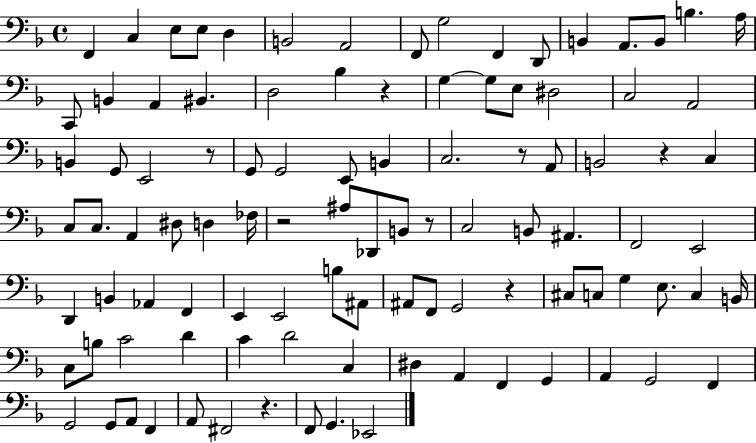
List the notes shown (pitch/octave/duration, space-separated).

F2/q C3/q E3/e E3/e D3/q B2/h A2/h F2/e G3/h F2/q D2/e B2/q A2/e. B2/e B3/q. A3/s C2/e B2/q A2/q B#2/q. D3/h Bb3/q R/q G3/q G3/e E3/e D#3/h C3/h A2/h B2/q G2/e E2/h R/e G2/e G2/h E2/e B2/q C3/h. R/e A2/e B2/h R/q C3/q C3/e C3/e. A2/q D#3/e D3/q Fb3/s R/h A#3/e Db2/e B2/e R/e C3/h B2/e A#2/q. F2/h E2/h D2/q B2/q Ab2/q F2/q E2/q E2/h B3/e A#2/e A#2/e F2/e G2/h R/q C#3/e C3/e G3/q E3/e. C3/q B2/s C3/e B3/e C4/h D4/q C4/q D4/h C3/q D#3/q A2/q F2/q G2/q A2/q G2/h F2/q G2/h G2/e A2/e F2/q A2/e F#2/h R/q. F2/e G2/q. Eb2/h